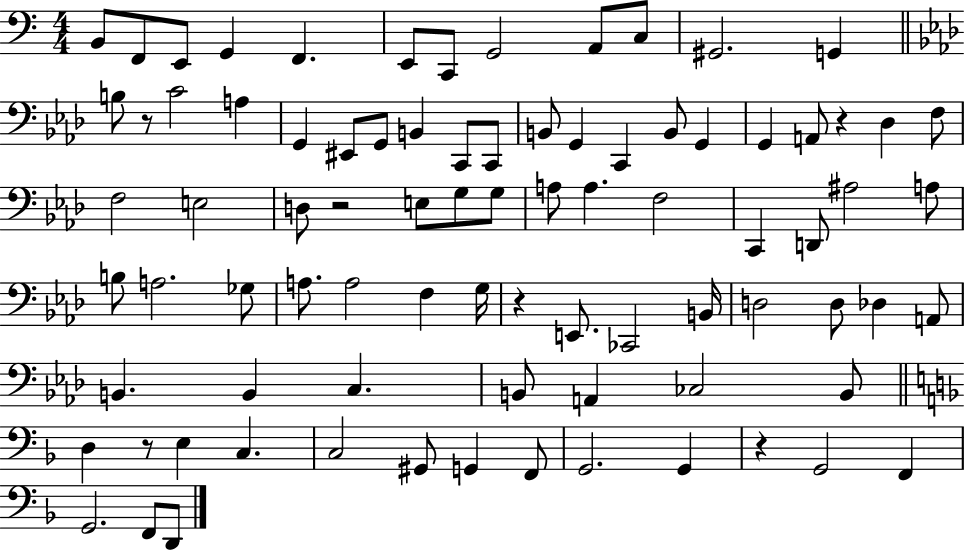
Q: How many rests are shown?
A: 6